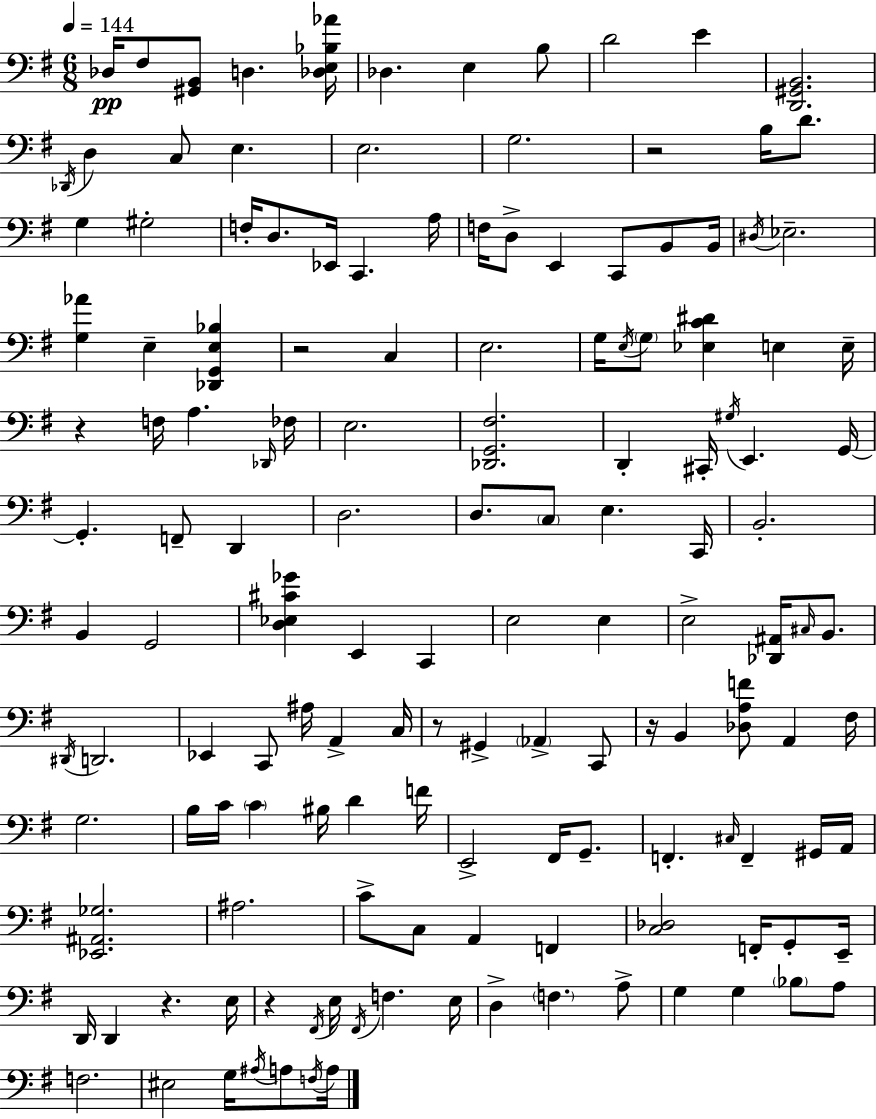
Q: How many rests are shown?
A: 7